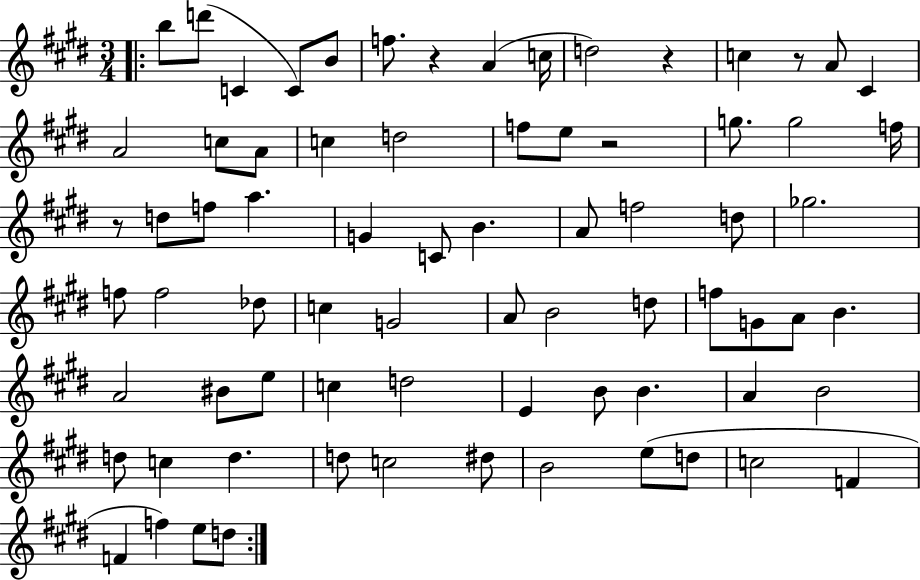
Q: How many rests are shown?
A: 5